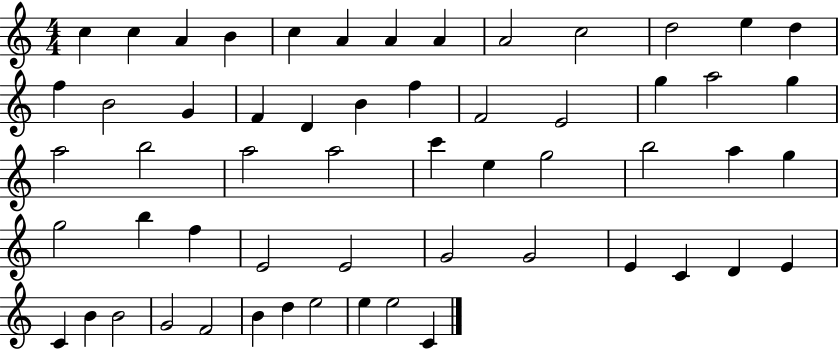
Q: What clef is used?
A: treble